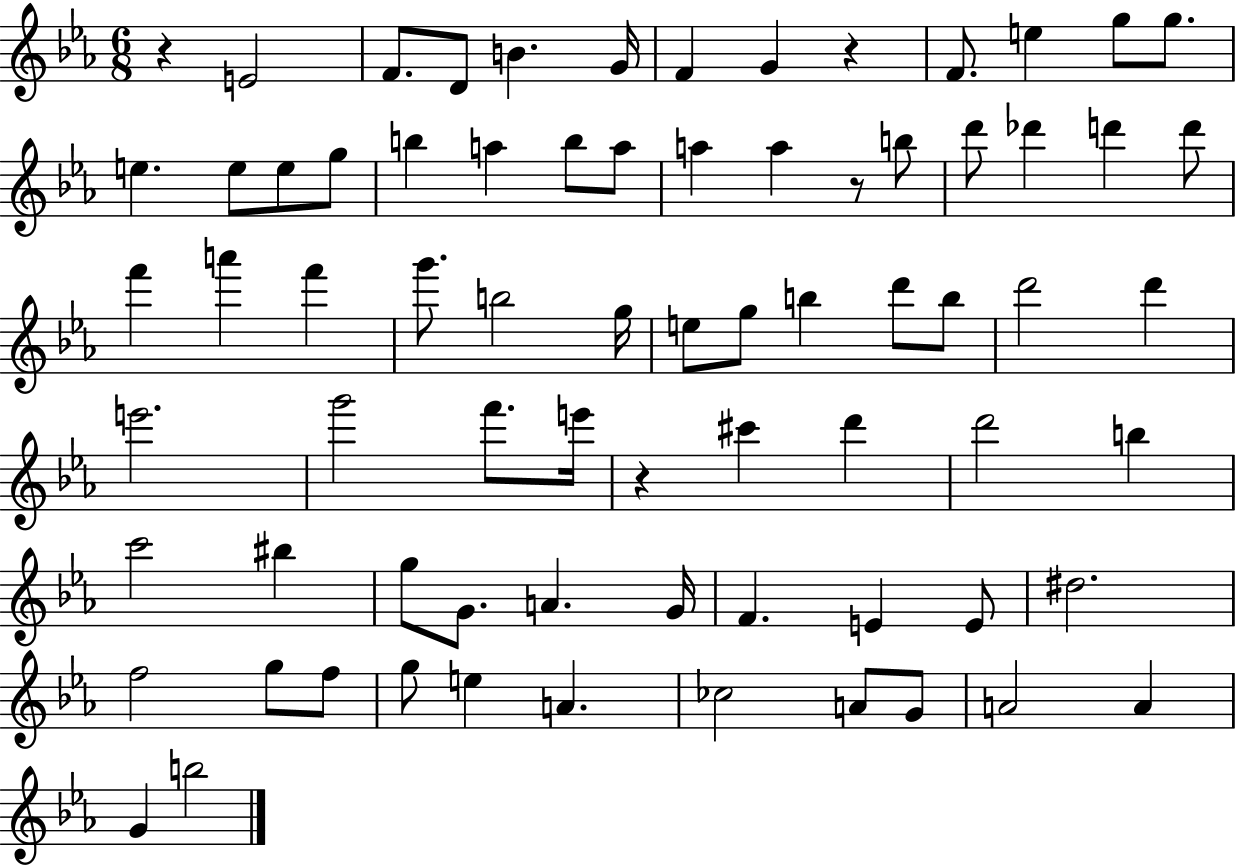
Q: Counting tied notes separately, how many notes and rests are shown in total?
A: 74